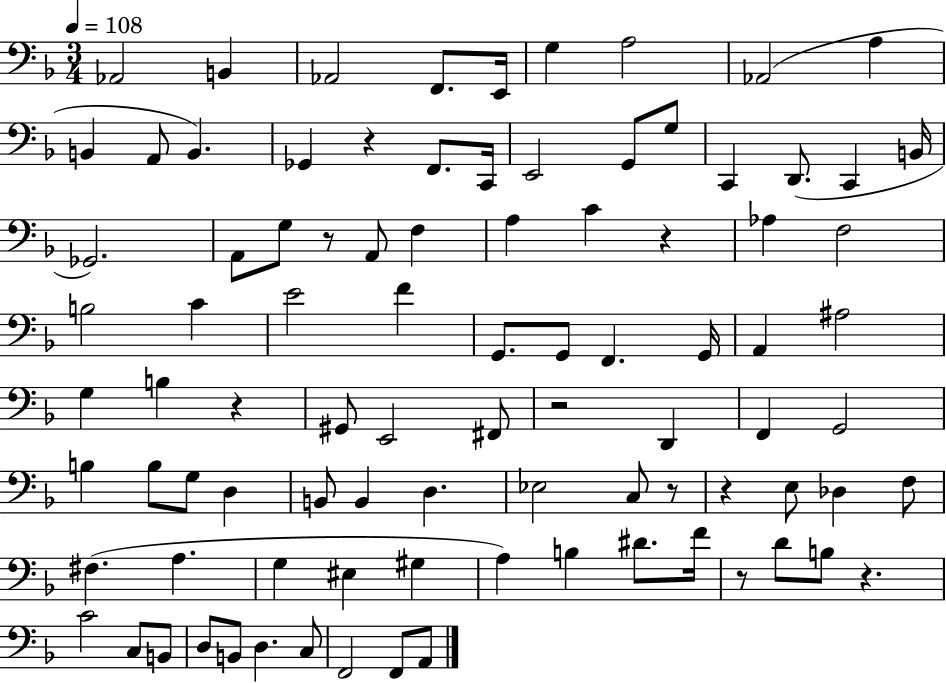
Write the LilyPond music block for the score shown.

{
  \clef bass
  \numericTimeSignature
  \time 3/4
  \key f \major
  \tempo 4 = 108
  aes,2 b,4 | aes,2 f,8. e,16 | g4 a2 | aes,2( a4 | \break b,4 a,8 b,4.) | ges,4 r4 f,8. c,16 | e,2 g,8 g8 | c,4 d,8.( c,4 b,16 | \break ges,2.) | a,8 g8 r8 a,8 f4 | a4 c'4 r4 | aes4 f2 | \break b2 c'4 | e'2 f'4 | g,8. g,8 f,4. g,16 | a,4 ais2 | \break g4 b4 r4 | gis,8 e,2 fis,8 | r2 d,4 | f,4 g,2 | \break b4 b8 g8 d4 | b,8 b,4 d4. | ees2 c8 r8 | r4 e8 des4 f8 | \break fis4.( a4. | g4 eis4 gis4 | a4) b4 dis'8. f'16 | r8 d'8 b8 r4. | \break c'2 c8 b,8 | d8 b,8 d4. c8 | f,2 f,8 a,8 | \bar "|."
}